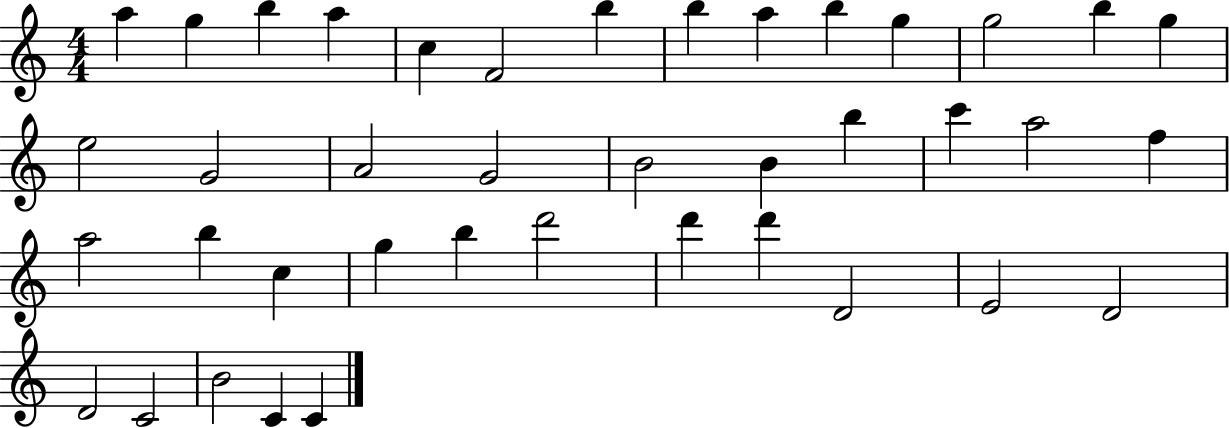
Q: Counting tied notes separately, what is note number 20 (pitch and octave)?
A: B4